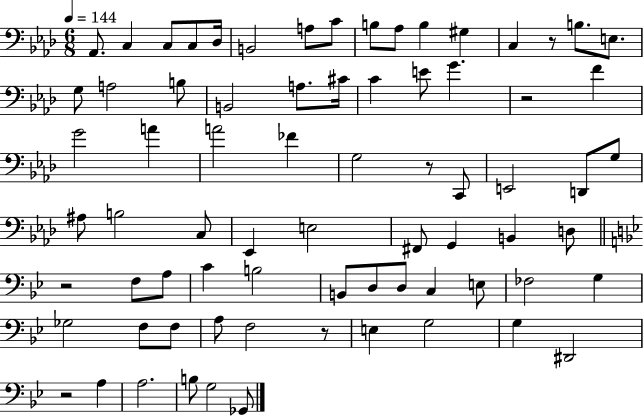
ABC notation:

X:1
T:
M:6/8
L:1/8
Q:1/4=144
K:Ab clef=bass
A,,3/2 C,2 C, C, D,/2 | =B,,4 =A, C | =B, A, =B,2 ^G,2 | C,2 z =B,3/2 =E,3/2 |
G, =A,4 =B, | =B,,4 =A,3/2 ^C/2 | C2 =E G3 | z4 F2 |
G4 =A2 | =A4 _F2 | G,4 z C,, | =E,,4 =D,, G, |
^A, =B,4 C, | E,,2 =E,4 | ^F,, G,,2 =B,,2 =D, ||
K:Bb clef=bass
z4 F, A, | C2 =B,4 | =B,, D, D, C,2 =E, | _F,4 G,2 |
_G,4 F, F, | A, F,4 z | =E,2 G,4 | G,2 ^D,,4 |
z4 A,2 | A,6 | =B, G,4 _G,, |]